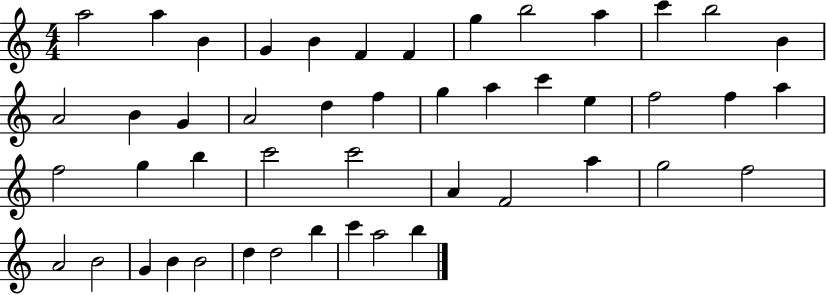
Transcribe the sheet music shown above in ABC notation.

X:1
T:
M:4/4
L:1/8
K:C
a4 a2 B2 | G2 B2 F2 F2 | g2 b4 a2 | c'2 b4 B2 |
A4 B2 G2 | A4 d2 f2 | g2 a2 c'2 e2 | f4 f2 a2 |
f4 g2 b2 | c'4 c'4 | A2 F4 a2 | g4 f4 |
A4 B4 | G2 B2 B4 | d2 d4 b2 | c'2 a4 b2 |]